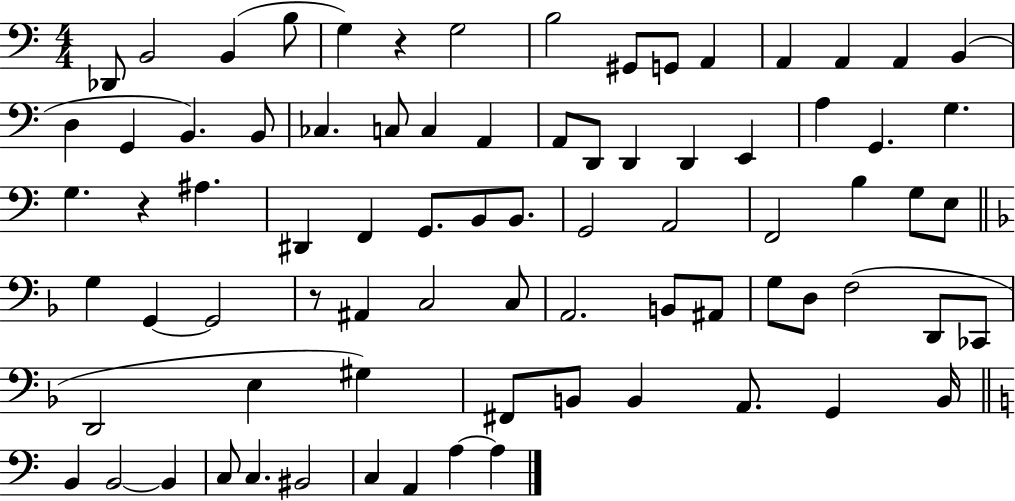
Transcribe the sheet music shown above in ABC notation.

X:1
T:
M:4/4
L:1/8
K:C clef=bass
_D,, B,,4 (B,,2 B, | G,2) z2 G,4 | B,4 ^G,, =G,, A,,2 | A,,2 A,,2 A,,2 (B,,2 |
D,2 G,,2 B,,3) B,, | _C,3 =C, =C,2 A,,2 | A,, D,, D,,2 D,,2 E,,2 | A,2 G,,3 G,3 |
G,3 z2 ^A,3 | ^D,,2 F,,2 G,,3/2 B,, B,,3/2 | G,,4 A,,4 | F,,4 B,2 G, E, ||
K:F clef=bass
G,2 G,,2- G,,4 | z ^A,,2 C,4 C, | A,,6 =B,, ^A,, | G, D, (F,4 D,, _C,, |
D,,4 E,2 ^G,2) | ^F,, =B,, =B,,2 A,,3/2 G,,2 =B,,/2 ||
K:C clef=bass
B,,2 B,,4- B,,2 | C, C,3 ^B,,4 | C,2 A,,2 A,2- A,2 |]